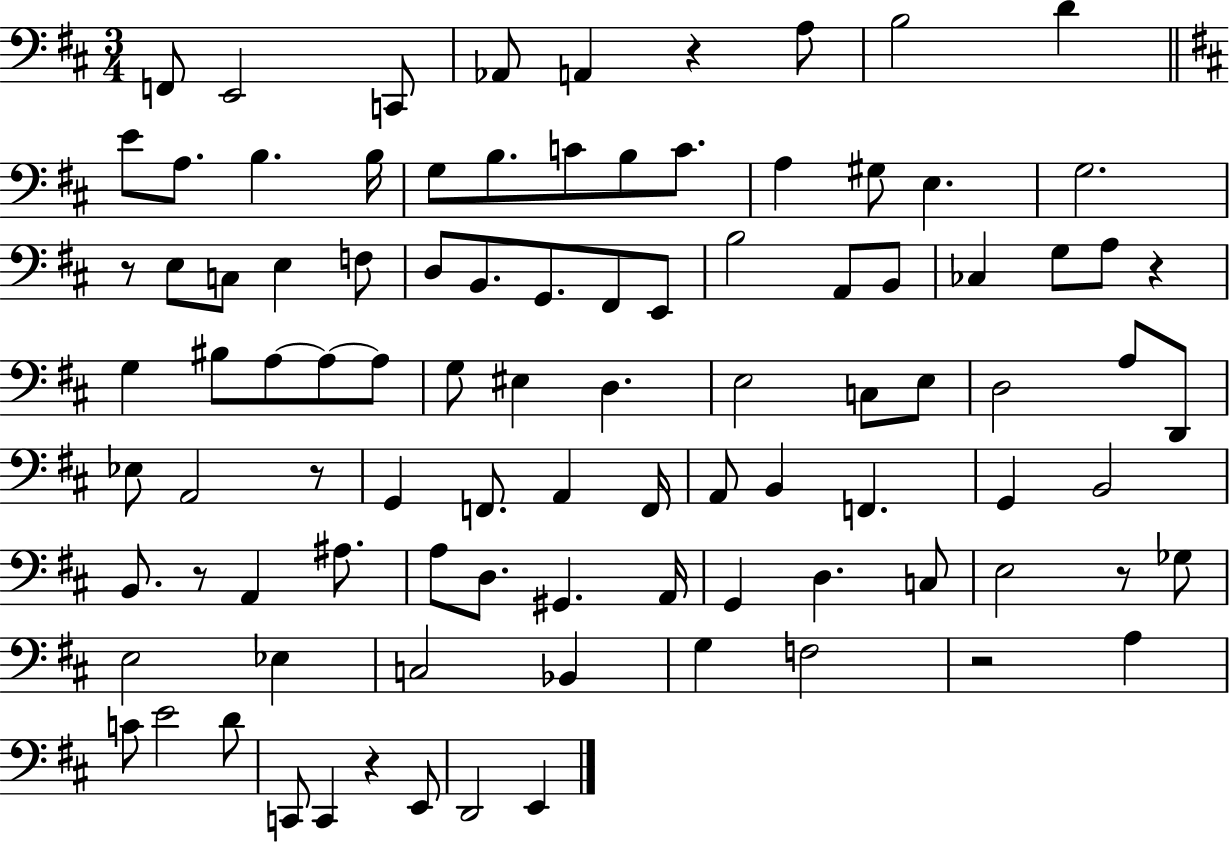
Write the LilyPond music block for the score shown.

{
  \clef bass
  \numericTimeSignature
  \time 3/4
  \key d \major
  f,8 e,2 c,8 | aes,8 a,4 r4 a8 | b2 d'4 | \bar "||" \break \key b \minor e'8 a8. b4. b16 | g8 b8. c'8 b8 c'8. | a4 gis8 e4. | g2. | \break r8 e8 c8 e4 f8 | d8 b,8. g,8. fis,8 e,8 | b2 a,8 b,8 | ces4 g8 a8 r4 | \break g4 bis8 a8~ a8~ a8 | g8 eis4 d4. | e2 c8 e8 | d2 a8 d,8 | \break ees8 a,2 r8 | g,4 f,8. a,4 f,16 | a,8 b,4 f,4. | g,4 b,2 | \break b,8. r8 a,4 ais8. | a8 d8. gis,4. a,16 | g,4 d4. c8 | e2 r8 ges8 | \break e2 ees4 | c2 bes,4 | g4 f2 | r2 a4 | \break c'8 e'2 d'8 | c,8 c,4 r4 e,8 | d,2 e,4 | \bar "|."
}